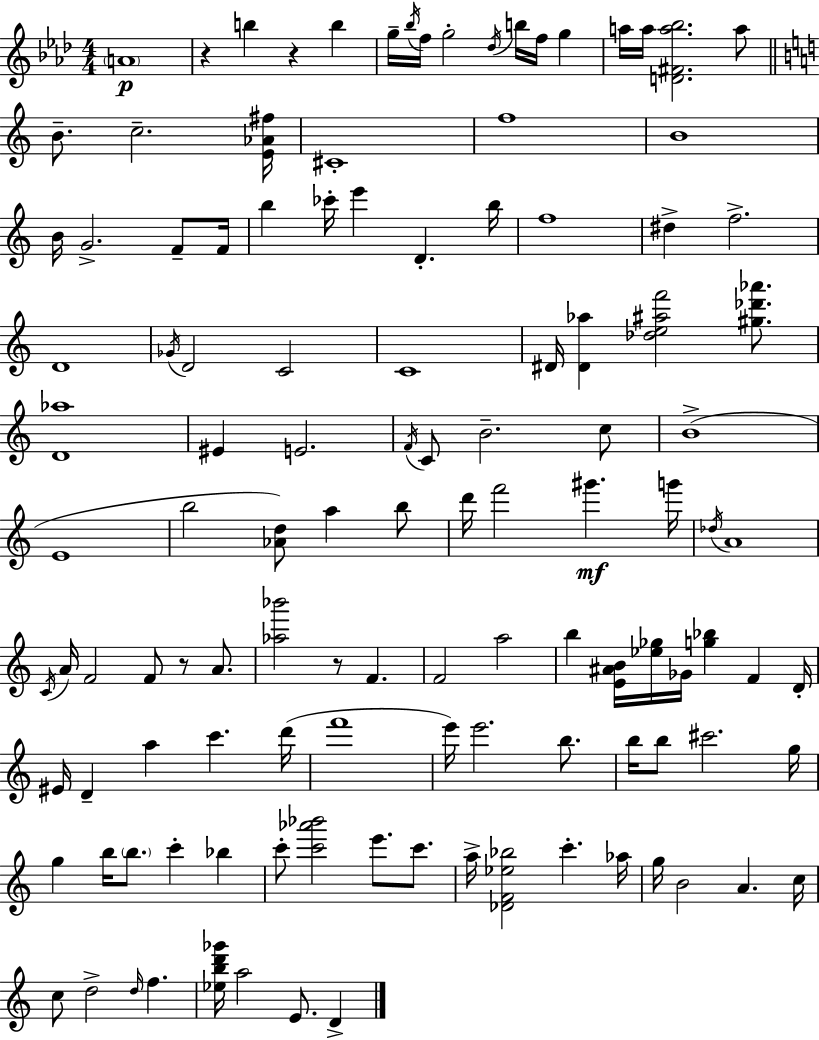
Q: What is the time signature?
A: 4/4